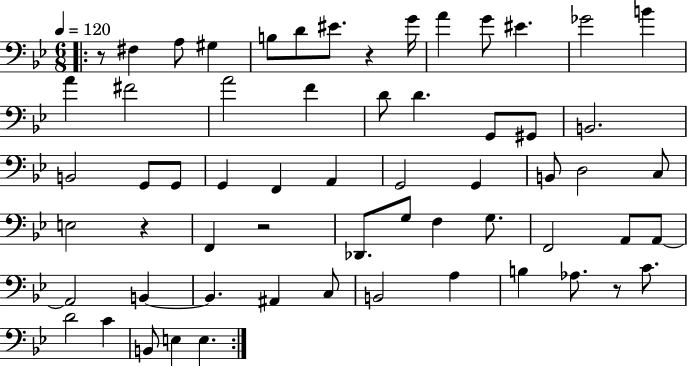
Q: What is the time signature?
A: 6/8